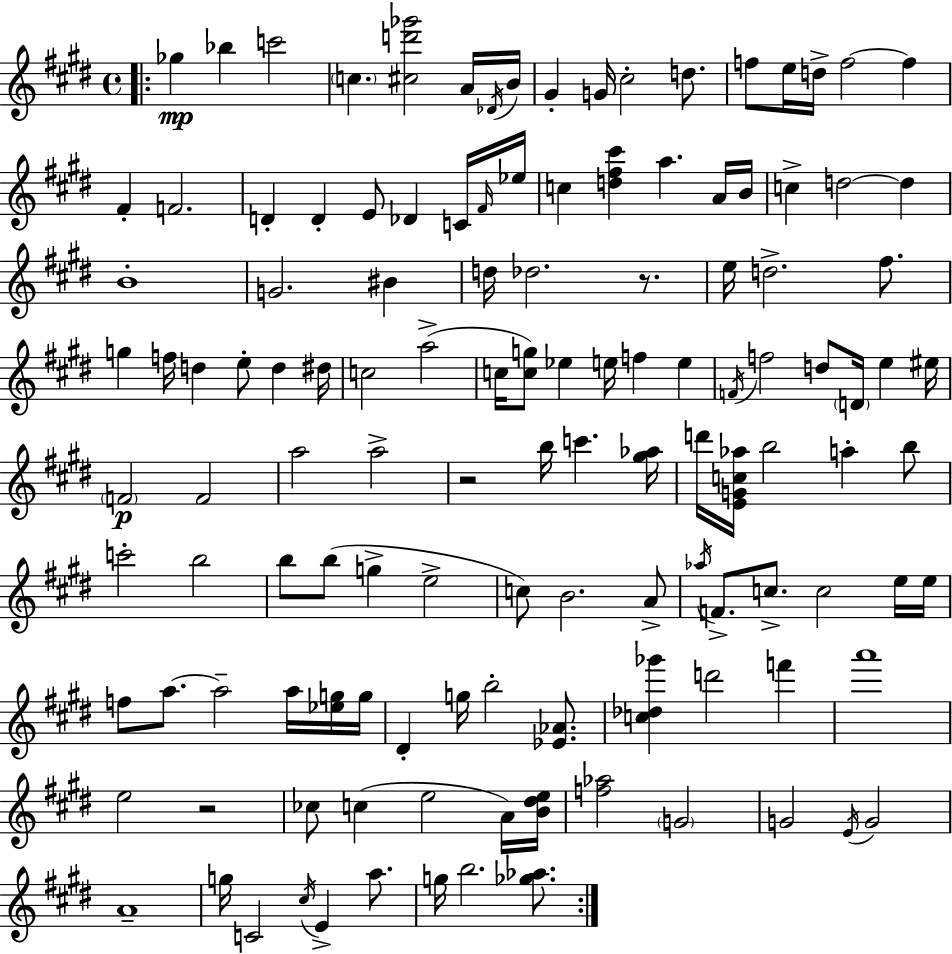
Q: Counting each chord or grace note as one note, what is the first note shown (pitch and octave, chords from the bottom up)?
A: Gb5